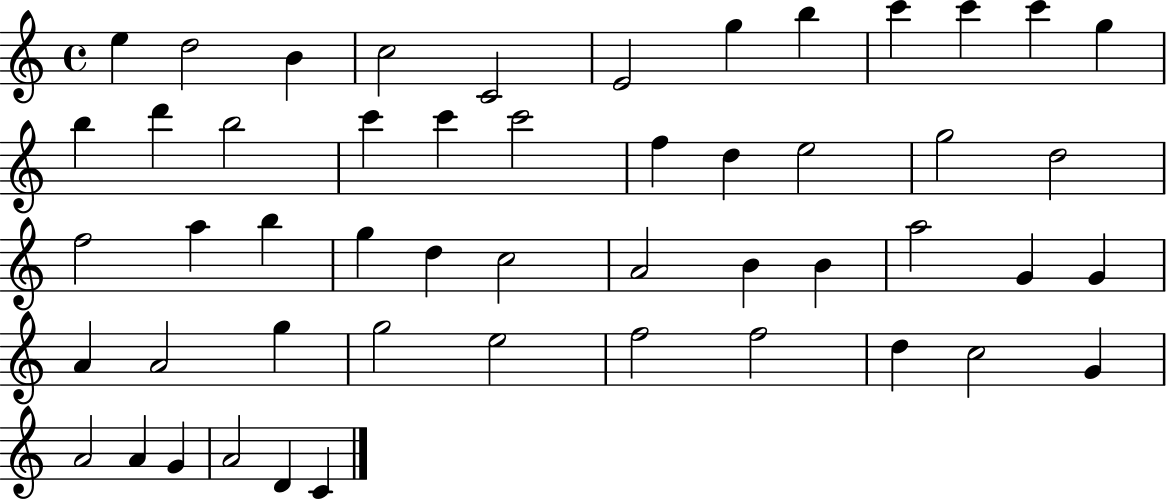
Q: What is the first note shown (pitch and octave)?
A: E5